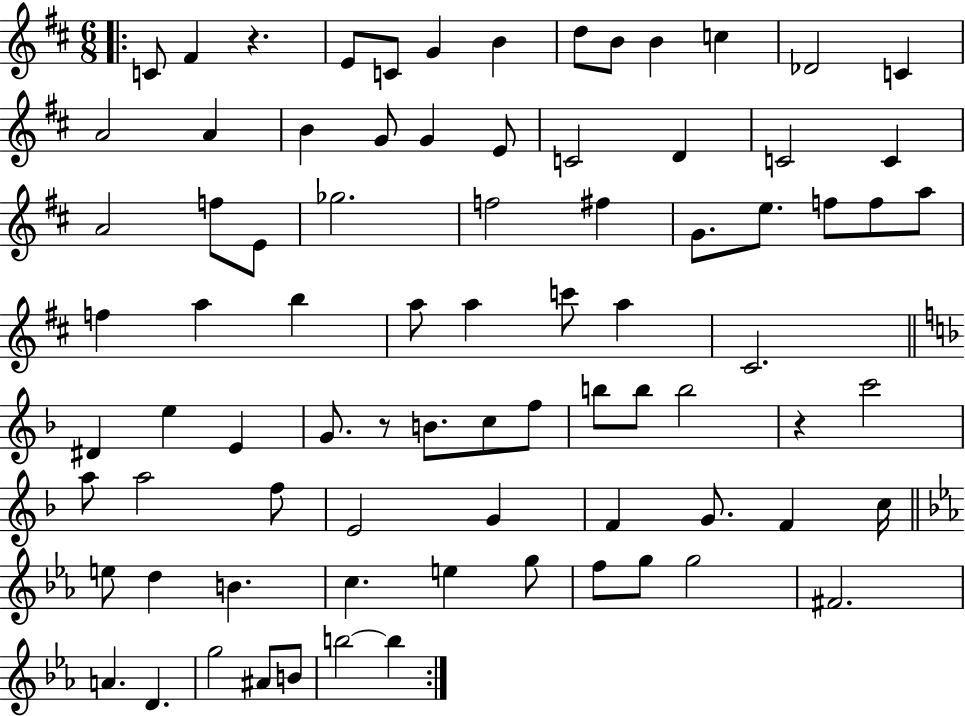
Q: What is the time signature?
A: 6/8